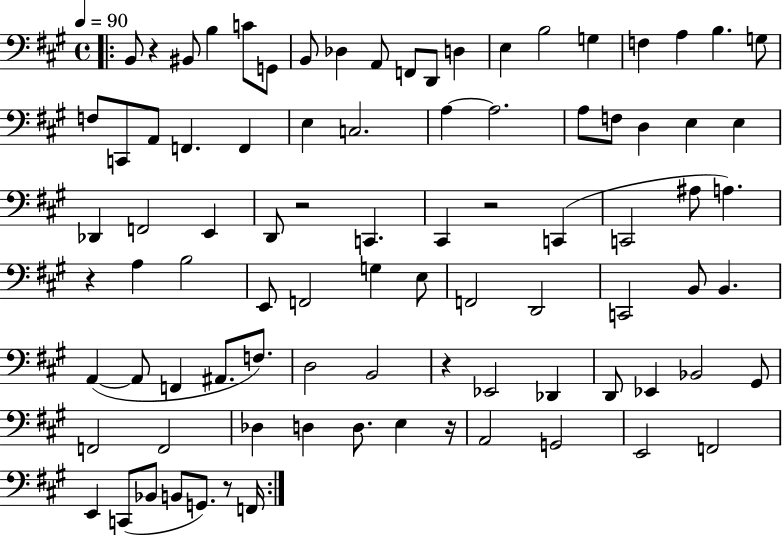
B2/e R/q B#2/e B3/q C4/e G2/e B2/e Db3/q A2/e F2/e D2/e D3/q E3/q B3/h G3/q F3/q A3/q B3/q. G3/e F3/e C2/e A2/e F2/q. F2/q E3/q C3/h. A3/q A3/h. A3/e F3/e D3/q E3/q E3/q Db2/q F2/h E2/q D2/e R/h C2/q. C#2/q R/h C2/q C2/h A#3/e A3/q. R/q A3/q B3/h E2/e F2/h G3/q E3/e F2/h D2/h C2/h B2/e B2/q. A2/q A2/e F2/q A#2/e. F3/e. D3/h B2/h R/q Eb2/h Db2/q D2/e Eb2/q Bb2/h G#2/e F2/h F2/h Db3/q D3/q D3/e. E3/q R/s A2/h G2/h E2/h F2/h E2/q C2/e Bb2/e B2/e G2/e. R/e F2/s